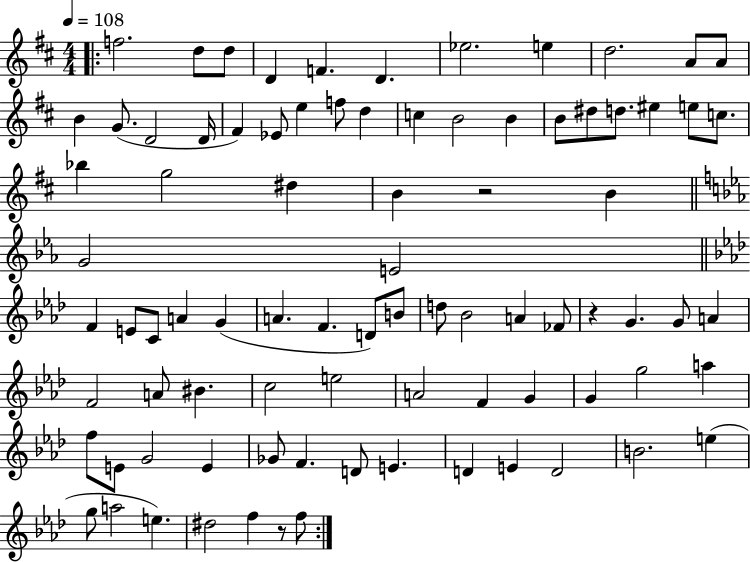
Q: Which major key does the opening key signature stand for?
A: D major